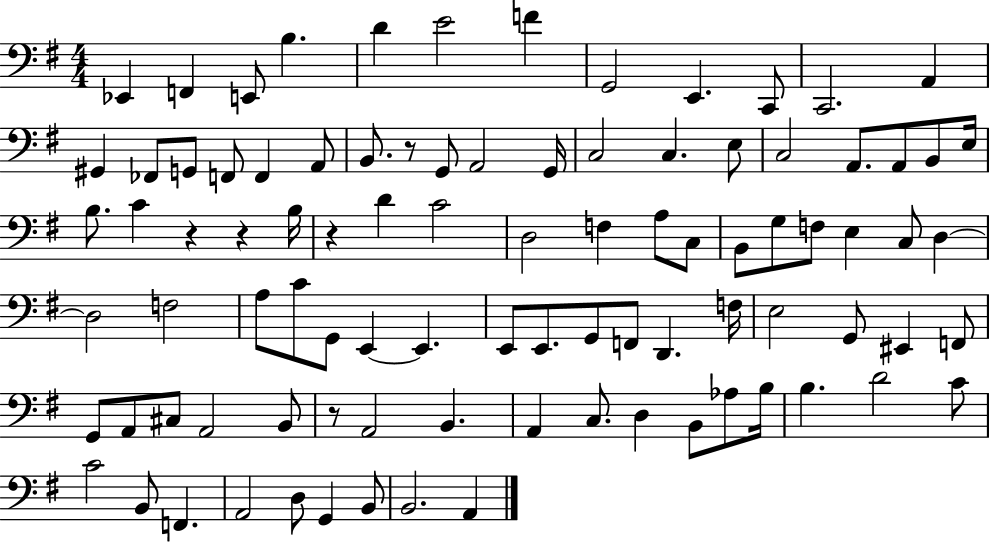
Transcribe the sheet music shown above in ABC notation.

X:1
T:
M:4/4
L:1/8
K:G clef=bass
_E,,2 =F,,2 =E,, B,3 | D2 E4 =F2 | G,,4 E,,3 C,, | C,,6 A,,2 |
^G,,2 _F,, =G,, =F,, =F,,2 A,, | B,,3/2 z G,, A,,4 G,,/2 | C,4 C,3 E, | C,4 A,,3/2 A,, B,, E,/2 |
B,3/2 C2 z2 z2 B,/2 | z2 D2 C4 | D,4 =F,2 A, C, | B,, G, =F, E,2 C, D,2- |
D,4 =F,4 | A, C G,, E,,2- E,,3 | E,, E,,3/2 G,, =F,, D,,3 =F,/2 | E,4 G,, ^E,,2 =F,, |
G,, A,, ^C, A,,4 B,, | z A,,4 B,,3 | A,,2 C,3/2 D,2 B,, _A, B,/2 | B,3 D4 C |
C4 B,, =F,,3 | A,,4 D, G,,2 B,, | B,,6 A,,2 |]